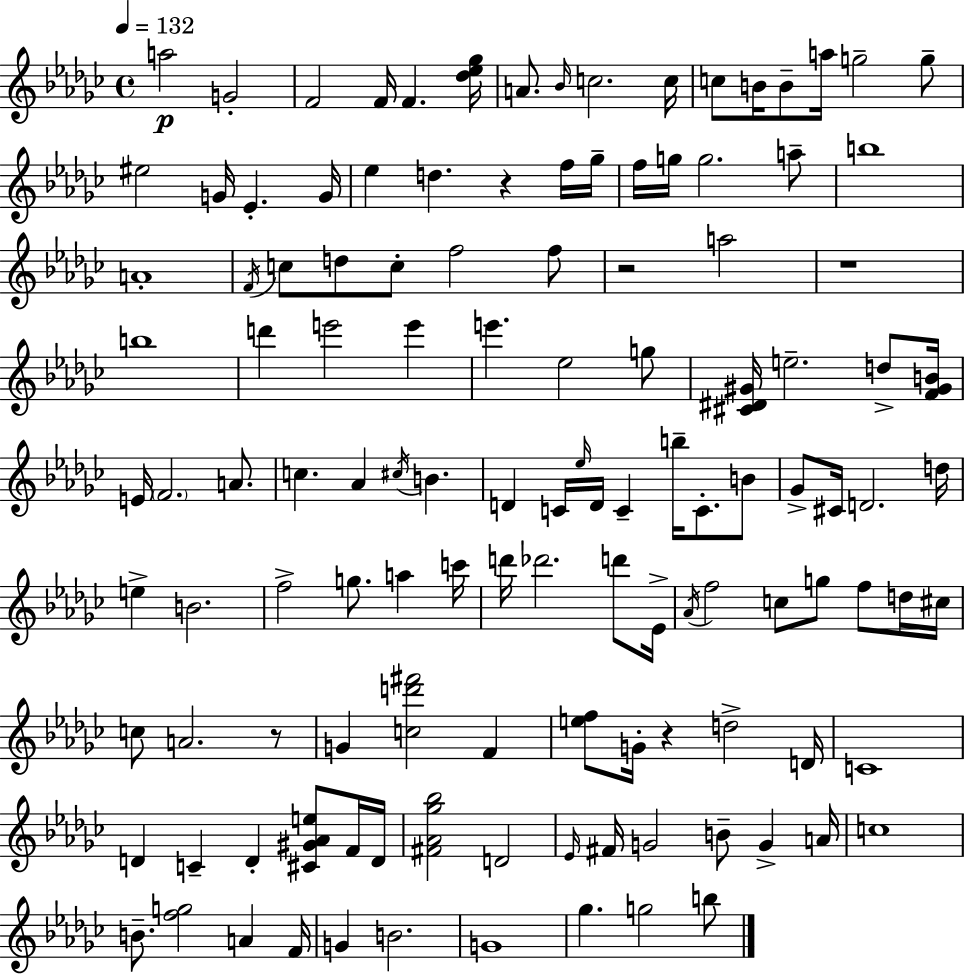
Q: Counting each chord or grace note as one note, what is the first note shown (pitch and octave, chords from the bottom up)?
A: A5